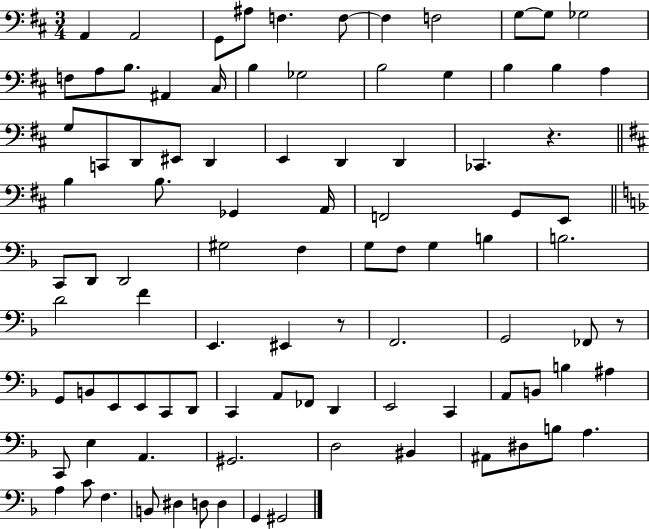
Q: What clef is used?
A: bass